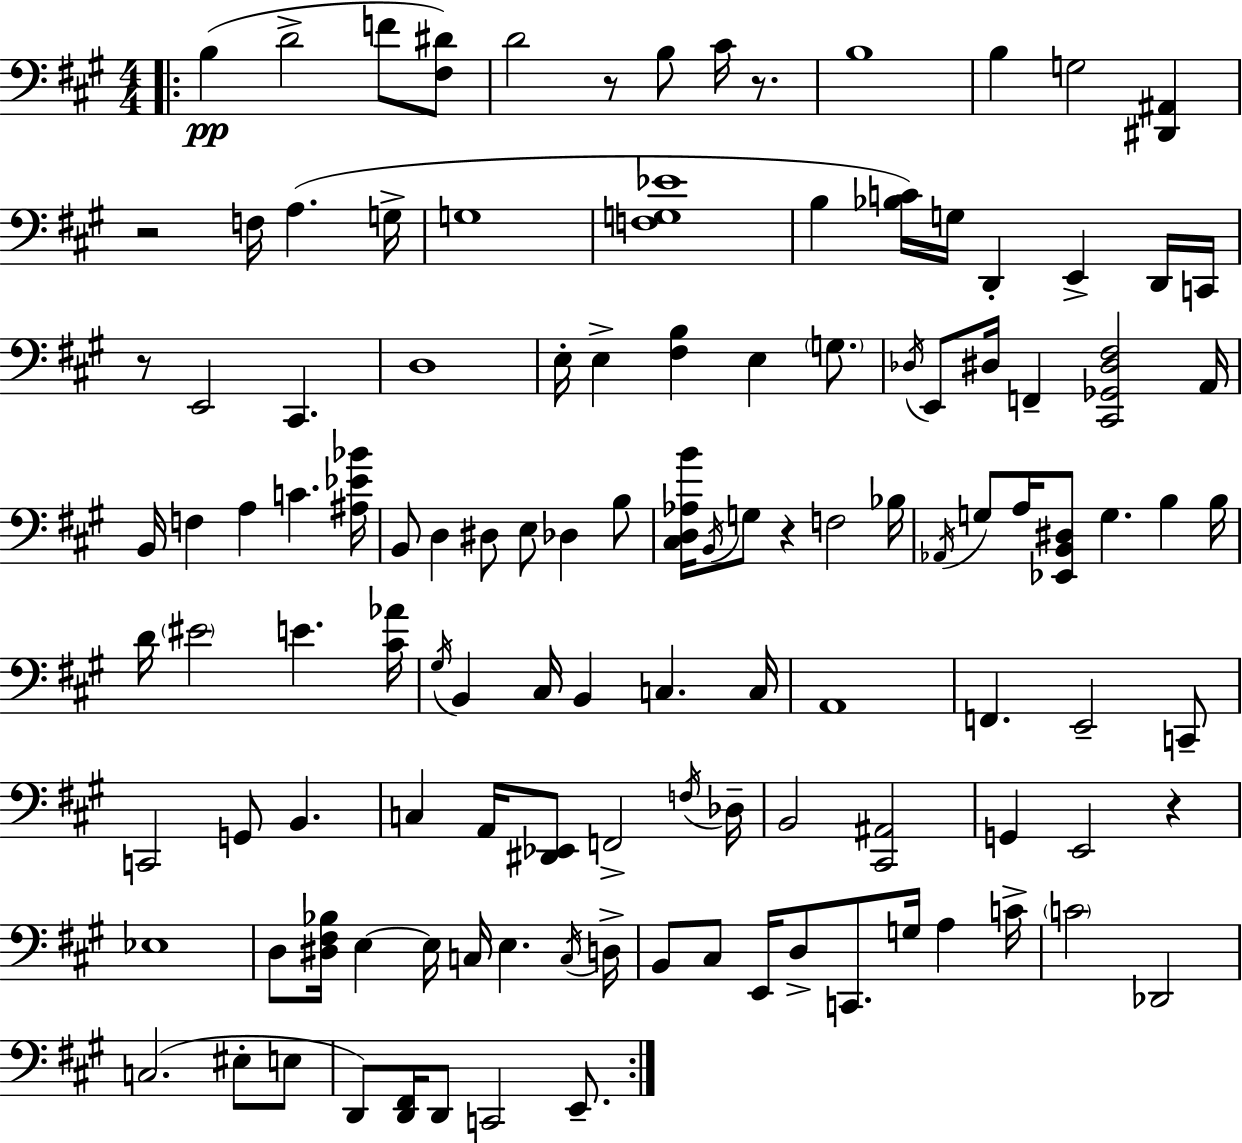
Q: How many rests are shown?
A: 6